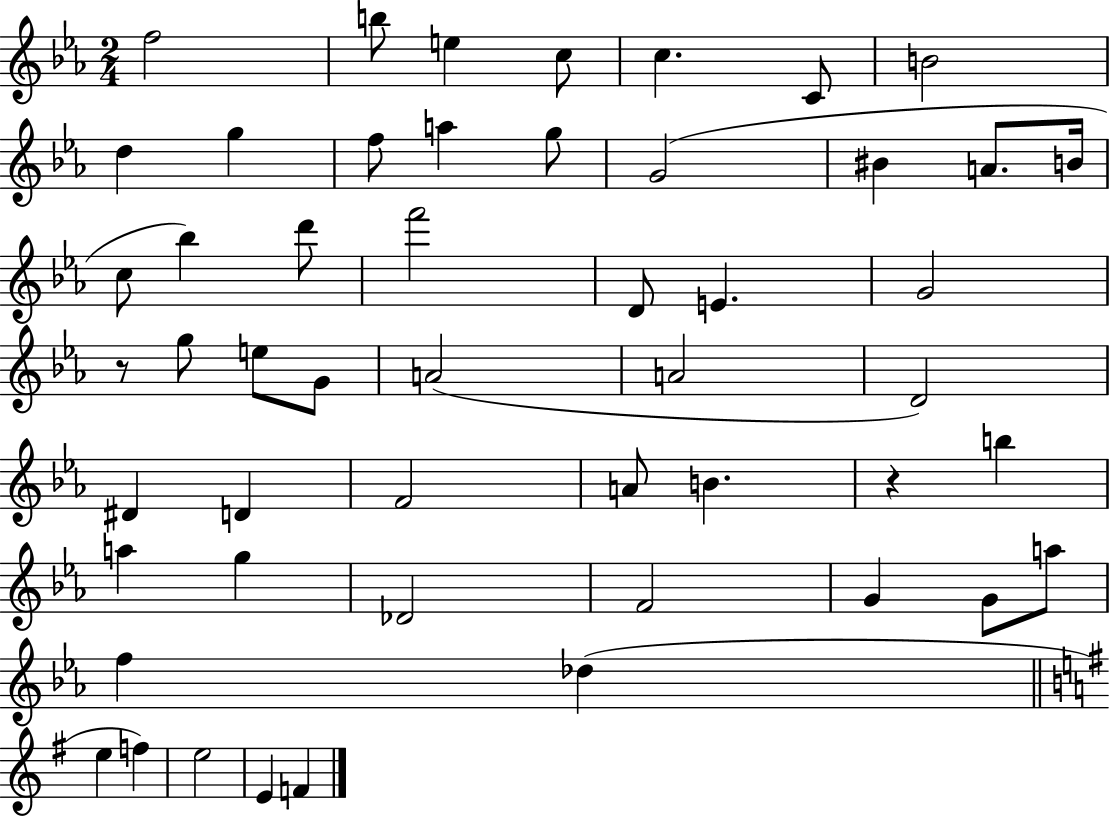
{
  \clef treble
  \numericTimeSignature
  \time 2/4
  \key ees \major
  f''2 | b''8 e''4 c''8 | c''4. c'8 | b'2 | \break d''4 g''4 | f''8 a''4 g''8 | g'2( | bis'4 a'8. b'16 | \break c''8 bes''4) d'''8 | f'''2 | d'8 e'4. | g'2 | \break r8 g''8 e''8 g'8 | a'2( | a'2 | d'2) | \break dis'4 d'4 | f'2 | a'8 b'4. | r4 b''4 | \break a''4 g''4 | des'2 | f'2 | g'4 g'8 a''8 | \break f''4 des''4( | \bar "||" \break \key g \major e''4 f''4) | e''2 | e'4 f'4 | \bar "|."
}